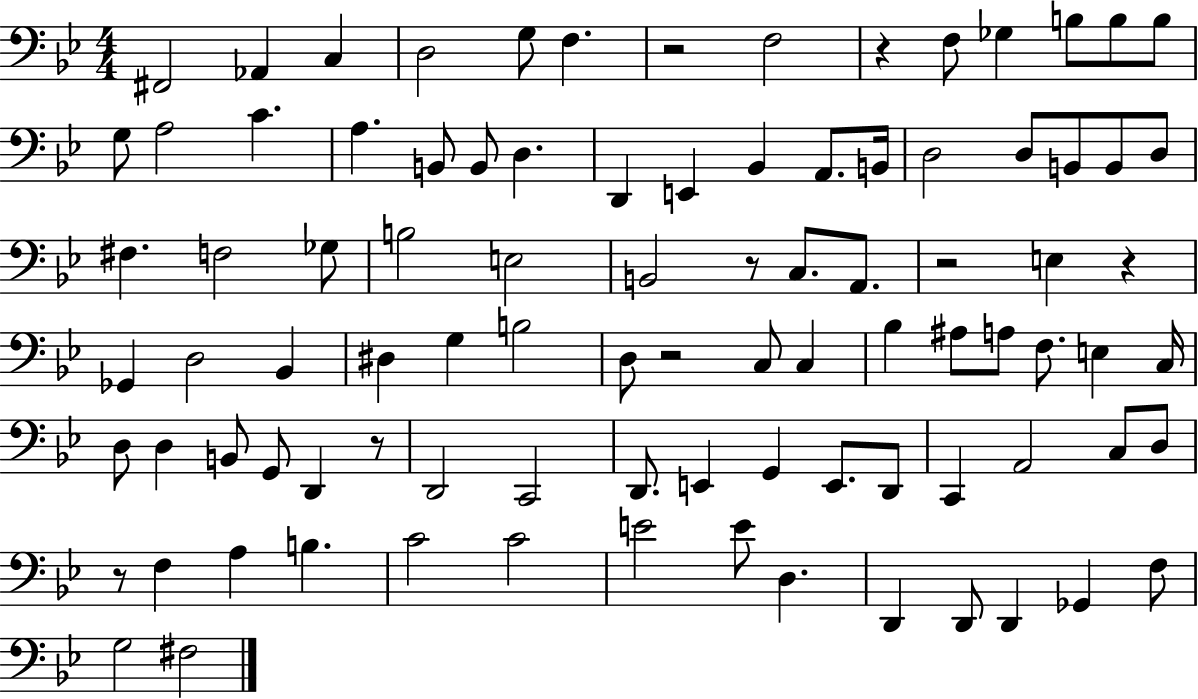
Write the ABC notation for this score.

X:1
T:
M:4/4
L:1/8
K:Bb clef=bass
^F,,4 _A,,2 C,2 | D,4 G, F,3 | z4 F,4 | z2 F, _G,2 =B, =B, =B, |
G, A,4 C3 | A,3 =B,, =B,, D,3 | D,,2 =E,,2 B,,2 A,,3/2 =B,,/2 | D,4 D, =B,, =B,, D, |
^F,3 =F,4 _G, | =B,4 =E,4 | =B,,4 z C,3/2 A,,3/2 | z4 =E,2 z2 |
_G,,2 D,4 B,,2 | ^D,2 G,2 =B,4 | D, z4 C, C,2 | B,2 ^A, =A, F,3/2 =E,2 C,/2 |
D, D,2 =B,, G,, D,,2 z | D,,4 C,,4 | D,,3/2 =E,,2 G,,2 =E,,3/2 D,, | C,,2 A,,4 C, D, |
z F,2 A,2 =B,3 | C4 C4 | =E4 =E D,3 | D,,2 D,, D,,2 _G,,2 F, |
G,4 ^F,4 |]